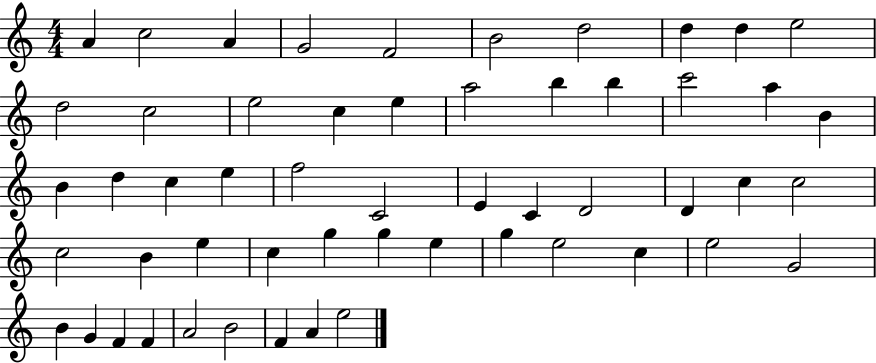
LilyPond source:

{
  \clef treble
  \numericTimeSignature
  \time 4/4
  \key c \major
  a'4 c''2 a'4 | g'2 f'2 | b'2 d''2 | d''4 d''4 e''2 | \break d''2 c''2 | e''2 c''4 e''4 | a''2 b''4 b''4 | c'''2 a''4 b'4 | \break b'4 d''4 c''4 e''4 | f''2 c'2 | e'4 c'4 d'2 | d'4 c''4 c''2 | \break c''2 b'4 e''4 | c''4 g''4 g''4 e''4 | g''4 e''2 c''4 | e''2 g'2 | \break b'4 g'4 f'4 f'4 | a'2 b'2 | f'4 a'4 e''2 | \bar "|."
}